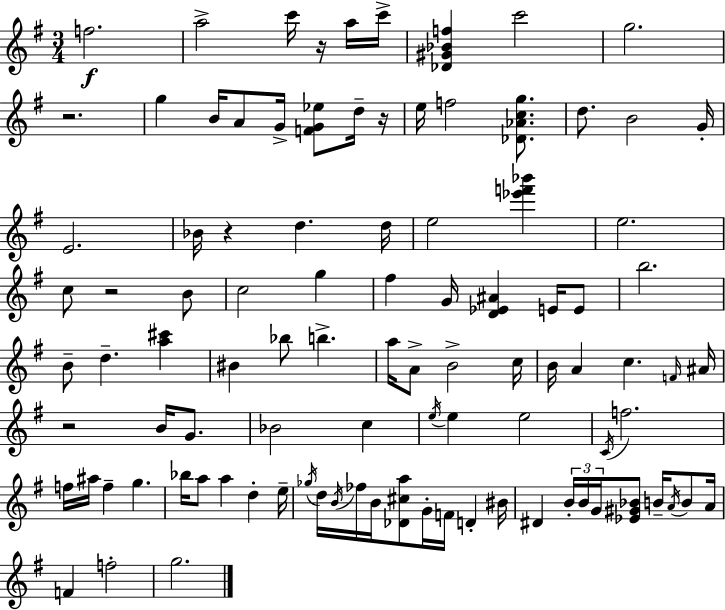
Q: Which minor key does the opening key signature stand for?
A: E minor